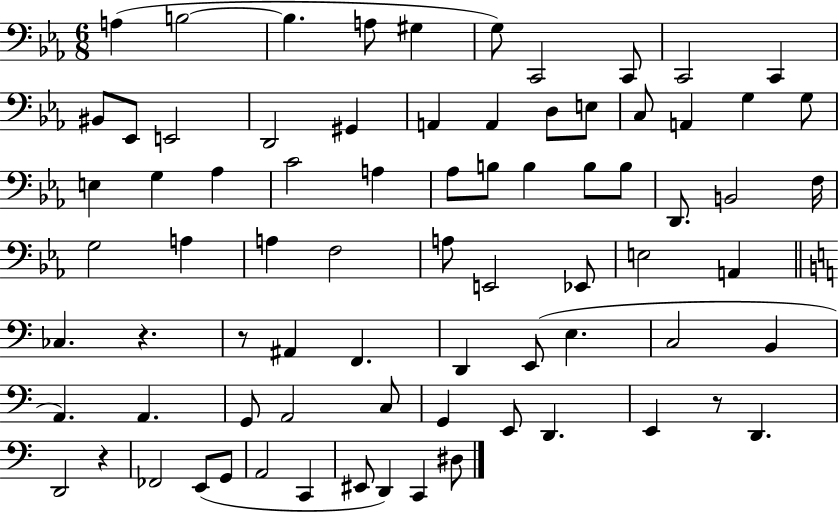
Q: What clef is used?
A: bass